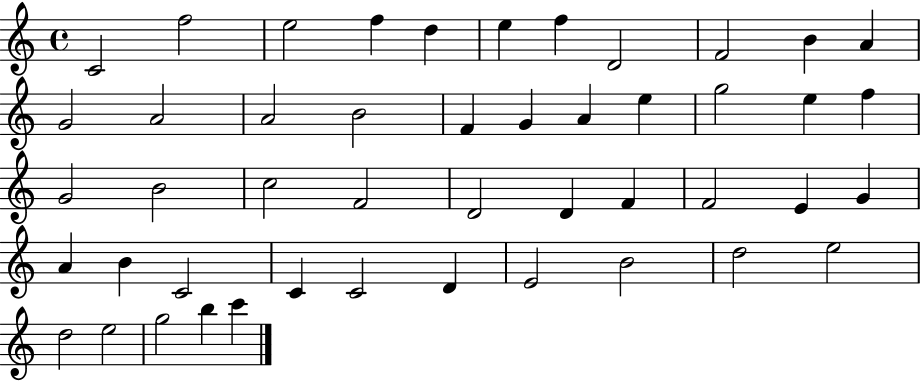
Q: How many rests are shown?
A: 0